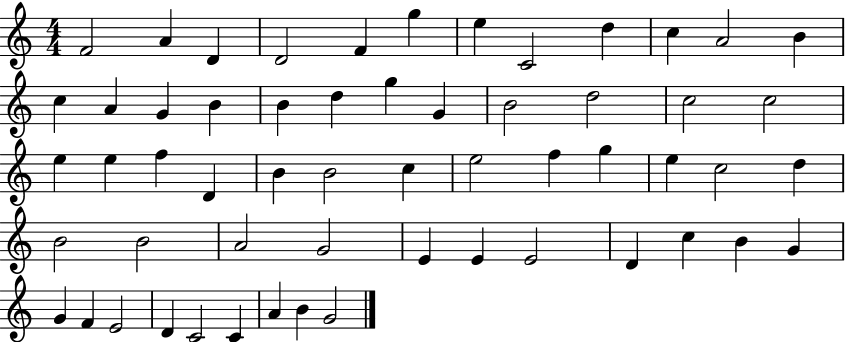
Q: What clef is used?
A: treble